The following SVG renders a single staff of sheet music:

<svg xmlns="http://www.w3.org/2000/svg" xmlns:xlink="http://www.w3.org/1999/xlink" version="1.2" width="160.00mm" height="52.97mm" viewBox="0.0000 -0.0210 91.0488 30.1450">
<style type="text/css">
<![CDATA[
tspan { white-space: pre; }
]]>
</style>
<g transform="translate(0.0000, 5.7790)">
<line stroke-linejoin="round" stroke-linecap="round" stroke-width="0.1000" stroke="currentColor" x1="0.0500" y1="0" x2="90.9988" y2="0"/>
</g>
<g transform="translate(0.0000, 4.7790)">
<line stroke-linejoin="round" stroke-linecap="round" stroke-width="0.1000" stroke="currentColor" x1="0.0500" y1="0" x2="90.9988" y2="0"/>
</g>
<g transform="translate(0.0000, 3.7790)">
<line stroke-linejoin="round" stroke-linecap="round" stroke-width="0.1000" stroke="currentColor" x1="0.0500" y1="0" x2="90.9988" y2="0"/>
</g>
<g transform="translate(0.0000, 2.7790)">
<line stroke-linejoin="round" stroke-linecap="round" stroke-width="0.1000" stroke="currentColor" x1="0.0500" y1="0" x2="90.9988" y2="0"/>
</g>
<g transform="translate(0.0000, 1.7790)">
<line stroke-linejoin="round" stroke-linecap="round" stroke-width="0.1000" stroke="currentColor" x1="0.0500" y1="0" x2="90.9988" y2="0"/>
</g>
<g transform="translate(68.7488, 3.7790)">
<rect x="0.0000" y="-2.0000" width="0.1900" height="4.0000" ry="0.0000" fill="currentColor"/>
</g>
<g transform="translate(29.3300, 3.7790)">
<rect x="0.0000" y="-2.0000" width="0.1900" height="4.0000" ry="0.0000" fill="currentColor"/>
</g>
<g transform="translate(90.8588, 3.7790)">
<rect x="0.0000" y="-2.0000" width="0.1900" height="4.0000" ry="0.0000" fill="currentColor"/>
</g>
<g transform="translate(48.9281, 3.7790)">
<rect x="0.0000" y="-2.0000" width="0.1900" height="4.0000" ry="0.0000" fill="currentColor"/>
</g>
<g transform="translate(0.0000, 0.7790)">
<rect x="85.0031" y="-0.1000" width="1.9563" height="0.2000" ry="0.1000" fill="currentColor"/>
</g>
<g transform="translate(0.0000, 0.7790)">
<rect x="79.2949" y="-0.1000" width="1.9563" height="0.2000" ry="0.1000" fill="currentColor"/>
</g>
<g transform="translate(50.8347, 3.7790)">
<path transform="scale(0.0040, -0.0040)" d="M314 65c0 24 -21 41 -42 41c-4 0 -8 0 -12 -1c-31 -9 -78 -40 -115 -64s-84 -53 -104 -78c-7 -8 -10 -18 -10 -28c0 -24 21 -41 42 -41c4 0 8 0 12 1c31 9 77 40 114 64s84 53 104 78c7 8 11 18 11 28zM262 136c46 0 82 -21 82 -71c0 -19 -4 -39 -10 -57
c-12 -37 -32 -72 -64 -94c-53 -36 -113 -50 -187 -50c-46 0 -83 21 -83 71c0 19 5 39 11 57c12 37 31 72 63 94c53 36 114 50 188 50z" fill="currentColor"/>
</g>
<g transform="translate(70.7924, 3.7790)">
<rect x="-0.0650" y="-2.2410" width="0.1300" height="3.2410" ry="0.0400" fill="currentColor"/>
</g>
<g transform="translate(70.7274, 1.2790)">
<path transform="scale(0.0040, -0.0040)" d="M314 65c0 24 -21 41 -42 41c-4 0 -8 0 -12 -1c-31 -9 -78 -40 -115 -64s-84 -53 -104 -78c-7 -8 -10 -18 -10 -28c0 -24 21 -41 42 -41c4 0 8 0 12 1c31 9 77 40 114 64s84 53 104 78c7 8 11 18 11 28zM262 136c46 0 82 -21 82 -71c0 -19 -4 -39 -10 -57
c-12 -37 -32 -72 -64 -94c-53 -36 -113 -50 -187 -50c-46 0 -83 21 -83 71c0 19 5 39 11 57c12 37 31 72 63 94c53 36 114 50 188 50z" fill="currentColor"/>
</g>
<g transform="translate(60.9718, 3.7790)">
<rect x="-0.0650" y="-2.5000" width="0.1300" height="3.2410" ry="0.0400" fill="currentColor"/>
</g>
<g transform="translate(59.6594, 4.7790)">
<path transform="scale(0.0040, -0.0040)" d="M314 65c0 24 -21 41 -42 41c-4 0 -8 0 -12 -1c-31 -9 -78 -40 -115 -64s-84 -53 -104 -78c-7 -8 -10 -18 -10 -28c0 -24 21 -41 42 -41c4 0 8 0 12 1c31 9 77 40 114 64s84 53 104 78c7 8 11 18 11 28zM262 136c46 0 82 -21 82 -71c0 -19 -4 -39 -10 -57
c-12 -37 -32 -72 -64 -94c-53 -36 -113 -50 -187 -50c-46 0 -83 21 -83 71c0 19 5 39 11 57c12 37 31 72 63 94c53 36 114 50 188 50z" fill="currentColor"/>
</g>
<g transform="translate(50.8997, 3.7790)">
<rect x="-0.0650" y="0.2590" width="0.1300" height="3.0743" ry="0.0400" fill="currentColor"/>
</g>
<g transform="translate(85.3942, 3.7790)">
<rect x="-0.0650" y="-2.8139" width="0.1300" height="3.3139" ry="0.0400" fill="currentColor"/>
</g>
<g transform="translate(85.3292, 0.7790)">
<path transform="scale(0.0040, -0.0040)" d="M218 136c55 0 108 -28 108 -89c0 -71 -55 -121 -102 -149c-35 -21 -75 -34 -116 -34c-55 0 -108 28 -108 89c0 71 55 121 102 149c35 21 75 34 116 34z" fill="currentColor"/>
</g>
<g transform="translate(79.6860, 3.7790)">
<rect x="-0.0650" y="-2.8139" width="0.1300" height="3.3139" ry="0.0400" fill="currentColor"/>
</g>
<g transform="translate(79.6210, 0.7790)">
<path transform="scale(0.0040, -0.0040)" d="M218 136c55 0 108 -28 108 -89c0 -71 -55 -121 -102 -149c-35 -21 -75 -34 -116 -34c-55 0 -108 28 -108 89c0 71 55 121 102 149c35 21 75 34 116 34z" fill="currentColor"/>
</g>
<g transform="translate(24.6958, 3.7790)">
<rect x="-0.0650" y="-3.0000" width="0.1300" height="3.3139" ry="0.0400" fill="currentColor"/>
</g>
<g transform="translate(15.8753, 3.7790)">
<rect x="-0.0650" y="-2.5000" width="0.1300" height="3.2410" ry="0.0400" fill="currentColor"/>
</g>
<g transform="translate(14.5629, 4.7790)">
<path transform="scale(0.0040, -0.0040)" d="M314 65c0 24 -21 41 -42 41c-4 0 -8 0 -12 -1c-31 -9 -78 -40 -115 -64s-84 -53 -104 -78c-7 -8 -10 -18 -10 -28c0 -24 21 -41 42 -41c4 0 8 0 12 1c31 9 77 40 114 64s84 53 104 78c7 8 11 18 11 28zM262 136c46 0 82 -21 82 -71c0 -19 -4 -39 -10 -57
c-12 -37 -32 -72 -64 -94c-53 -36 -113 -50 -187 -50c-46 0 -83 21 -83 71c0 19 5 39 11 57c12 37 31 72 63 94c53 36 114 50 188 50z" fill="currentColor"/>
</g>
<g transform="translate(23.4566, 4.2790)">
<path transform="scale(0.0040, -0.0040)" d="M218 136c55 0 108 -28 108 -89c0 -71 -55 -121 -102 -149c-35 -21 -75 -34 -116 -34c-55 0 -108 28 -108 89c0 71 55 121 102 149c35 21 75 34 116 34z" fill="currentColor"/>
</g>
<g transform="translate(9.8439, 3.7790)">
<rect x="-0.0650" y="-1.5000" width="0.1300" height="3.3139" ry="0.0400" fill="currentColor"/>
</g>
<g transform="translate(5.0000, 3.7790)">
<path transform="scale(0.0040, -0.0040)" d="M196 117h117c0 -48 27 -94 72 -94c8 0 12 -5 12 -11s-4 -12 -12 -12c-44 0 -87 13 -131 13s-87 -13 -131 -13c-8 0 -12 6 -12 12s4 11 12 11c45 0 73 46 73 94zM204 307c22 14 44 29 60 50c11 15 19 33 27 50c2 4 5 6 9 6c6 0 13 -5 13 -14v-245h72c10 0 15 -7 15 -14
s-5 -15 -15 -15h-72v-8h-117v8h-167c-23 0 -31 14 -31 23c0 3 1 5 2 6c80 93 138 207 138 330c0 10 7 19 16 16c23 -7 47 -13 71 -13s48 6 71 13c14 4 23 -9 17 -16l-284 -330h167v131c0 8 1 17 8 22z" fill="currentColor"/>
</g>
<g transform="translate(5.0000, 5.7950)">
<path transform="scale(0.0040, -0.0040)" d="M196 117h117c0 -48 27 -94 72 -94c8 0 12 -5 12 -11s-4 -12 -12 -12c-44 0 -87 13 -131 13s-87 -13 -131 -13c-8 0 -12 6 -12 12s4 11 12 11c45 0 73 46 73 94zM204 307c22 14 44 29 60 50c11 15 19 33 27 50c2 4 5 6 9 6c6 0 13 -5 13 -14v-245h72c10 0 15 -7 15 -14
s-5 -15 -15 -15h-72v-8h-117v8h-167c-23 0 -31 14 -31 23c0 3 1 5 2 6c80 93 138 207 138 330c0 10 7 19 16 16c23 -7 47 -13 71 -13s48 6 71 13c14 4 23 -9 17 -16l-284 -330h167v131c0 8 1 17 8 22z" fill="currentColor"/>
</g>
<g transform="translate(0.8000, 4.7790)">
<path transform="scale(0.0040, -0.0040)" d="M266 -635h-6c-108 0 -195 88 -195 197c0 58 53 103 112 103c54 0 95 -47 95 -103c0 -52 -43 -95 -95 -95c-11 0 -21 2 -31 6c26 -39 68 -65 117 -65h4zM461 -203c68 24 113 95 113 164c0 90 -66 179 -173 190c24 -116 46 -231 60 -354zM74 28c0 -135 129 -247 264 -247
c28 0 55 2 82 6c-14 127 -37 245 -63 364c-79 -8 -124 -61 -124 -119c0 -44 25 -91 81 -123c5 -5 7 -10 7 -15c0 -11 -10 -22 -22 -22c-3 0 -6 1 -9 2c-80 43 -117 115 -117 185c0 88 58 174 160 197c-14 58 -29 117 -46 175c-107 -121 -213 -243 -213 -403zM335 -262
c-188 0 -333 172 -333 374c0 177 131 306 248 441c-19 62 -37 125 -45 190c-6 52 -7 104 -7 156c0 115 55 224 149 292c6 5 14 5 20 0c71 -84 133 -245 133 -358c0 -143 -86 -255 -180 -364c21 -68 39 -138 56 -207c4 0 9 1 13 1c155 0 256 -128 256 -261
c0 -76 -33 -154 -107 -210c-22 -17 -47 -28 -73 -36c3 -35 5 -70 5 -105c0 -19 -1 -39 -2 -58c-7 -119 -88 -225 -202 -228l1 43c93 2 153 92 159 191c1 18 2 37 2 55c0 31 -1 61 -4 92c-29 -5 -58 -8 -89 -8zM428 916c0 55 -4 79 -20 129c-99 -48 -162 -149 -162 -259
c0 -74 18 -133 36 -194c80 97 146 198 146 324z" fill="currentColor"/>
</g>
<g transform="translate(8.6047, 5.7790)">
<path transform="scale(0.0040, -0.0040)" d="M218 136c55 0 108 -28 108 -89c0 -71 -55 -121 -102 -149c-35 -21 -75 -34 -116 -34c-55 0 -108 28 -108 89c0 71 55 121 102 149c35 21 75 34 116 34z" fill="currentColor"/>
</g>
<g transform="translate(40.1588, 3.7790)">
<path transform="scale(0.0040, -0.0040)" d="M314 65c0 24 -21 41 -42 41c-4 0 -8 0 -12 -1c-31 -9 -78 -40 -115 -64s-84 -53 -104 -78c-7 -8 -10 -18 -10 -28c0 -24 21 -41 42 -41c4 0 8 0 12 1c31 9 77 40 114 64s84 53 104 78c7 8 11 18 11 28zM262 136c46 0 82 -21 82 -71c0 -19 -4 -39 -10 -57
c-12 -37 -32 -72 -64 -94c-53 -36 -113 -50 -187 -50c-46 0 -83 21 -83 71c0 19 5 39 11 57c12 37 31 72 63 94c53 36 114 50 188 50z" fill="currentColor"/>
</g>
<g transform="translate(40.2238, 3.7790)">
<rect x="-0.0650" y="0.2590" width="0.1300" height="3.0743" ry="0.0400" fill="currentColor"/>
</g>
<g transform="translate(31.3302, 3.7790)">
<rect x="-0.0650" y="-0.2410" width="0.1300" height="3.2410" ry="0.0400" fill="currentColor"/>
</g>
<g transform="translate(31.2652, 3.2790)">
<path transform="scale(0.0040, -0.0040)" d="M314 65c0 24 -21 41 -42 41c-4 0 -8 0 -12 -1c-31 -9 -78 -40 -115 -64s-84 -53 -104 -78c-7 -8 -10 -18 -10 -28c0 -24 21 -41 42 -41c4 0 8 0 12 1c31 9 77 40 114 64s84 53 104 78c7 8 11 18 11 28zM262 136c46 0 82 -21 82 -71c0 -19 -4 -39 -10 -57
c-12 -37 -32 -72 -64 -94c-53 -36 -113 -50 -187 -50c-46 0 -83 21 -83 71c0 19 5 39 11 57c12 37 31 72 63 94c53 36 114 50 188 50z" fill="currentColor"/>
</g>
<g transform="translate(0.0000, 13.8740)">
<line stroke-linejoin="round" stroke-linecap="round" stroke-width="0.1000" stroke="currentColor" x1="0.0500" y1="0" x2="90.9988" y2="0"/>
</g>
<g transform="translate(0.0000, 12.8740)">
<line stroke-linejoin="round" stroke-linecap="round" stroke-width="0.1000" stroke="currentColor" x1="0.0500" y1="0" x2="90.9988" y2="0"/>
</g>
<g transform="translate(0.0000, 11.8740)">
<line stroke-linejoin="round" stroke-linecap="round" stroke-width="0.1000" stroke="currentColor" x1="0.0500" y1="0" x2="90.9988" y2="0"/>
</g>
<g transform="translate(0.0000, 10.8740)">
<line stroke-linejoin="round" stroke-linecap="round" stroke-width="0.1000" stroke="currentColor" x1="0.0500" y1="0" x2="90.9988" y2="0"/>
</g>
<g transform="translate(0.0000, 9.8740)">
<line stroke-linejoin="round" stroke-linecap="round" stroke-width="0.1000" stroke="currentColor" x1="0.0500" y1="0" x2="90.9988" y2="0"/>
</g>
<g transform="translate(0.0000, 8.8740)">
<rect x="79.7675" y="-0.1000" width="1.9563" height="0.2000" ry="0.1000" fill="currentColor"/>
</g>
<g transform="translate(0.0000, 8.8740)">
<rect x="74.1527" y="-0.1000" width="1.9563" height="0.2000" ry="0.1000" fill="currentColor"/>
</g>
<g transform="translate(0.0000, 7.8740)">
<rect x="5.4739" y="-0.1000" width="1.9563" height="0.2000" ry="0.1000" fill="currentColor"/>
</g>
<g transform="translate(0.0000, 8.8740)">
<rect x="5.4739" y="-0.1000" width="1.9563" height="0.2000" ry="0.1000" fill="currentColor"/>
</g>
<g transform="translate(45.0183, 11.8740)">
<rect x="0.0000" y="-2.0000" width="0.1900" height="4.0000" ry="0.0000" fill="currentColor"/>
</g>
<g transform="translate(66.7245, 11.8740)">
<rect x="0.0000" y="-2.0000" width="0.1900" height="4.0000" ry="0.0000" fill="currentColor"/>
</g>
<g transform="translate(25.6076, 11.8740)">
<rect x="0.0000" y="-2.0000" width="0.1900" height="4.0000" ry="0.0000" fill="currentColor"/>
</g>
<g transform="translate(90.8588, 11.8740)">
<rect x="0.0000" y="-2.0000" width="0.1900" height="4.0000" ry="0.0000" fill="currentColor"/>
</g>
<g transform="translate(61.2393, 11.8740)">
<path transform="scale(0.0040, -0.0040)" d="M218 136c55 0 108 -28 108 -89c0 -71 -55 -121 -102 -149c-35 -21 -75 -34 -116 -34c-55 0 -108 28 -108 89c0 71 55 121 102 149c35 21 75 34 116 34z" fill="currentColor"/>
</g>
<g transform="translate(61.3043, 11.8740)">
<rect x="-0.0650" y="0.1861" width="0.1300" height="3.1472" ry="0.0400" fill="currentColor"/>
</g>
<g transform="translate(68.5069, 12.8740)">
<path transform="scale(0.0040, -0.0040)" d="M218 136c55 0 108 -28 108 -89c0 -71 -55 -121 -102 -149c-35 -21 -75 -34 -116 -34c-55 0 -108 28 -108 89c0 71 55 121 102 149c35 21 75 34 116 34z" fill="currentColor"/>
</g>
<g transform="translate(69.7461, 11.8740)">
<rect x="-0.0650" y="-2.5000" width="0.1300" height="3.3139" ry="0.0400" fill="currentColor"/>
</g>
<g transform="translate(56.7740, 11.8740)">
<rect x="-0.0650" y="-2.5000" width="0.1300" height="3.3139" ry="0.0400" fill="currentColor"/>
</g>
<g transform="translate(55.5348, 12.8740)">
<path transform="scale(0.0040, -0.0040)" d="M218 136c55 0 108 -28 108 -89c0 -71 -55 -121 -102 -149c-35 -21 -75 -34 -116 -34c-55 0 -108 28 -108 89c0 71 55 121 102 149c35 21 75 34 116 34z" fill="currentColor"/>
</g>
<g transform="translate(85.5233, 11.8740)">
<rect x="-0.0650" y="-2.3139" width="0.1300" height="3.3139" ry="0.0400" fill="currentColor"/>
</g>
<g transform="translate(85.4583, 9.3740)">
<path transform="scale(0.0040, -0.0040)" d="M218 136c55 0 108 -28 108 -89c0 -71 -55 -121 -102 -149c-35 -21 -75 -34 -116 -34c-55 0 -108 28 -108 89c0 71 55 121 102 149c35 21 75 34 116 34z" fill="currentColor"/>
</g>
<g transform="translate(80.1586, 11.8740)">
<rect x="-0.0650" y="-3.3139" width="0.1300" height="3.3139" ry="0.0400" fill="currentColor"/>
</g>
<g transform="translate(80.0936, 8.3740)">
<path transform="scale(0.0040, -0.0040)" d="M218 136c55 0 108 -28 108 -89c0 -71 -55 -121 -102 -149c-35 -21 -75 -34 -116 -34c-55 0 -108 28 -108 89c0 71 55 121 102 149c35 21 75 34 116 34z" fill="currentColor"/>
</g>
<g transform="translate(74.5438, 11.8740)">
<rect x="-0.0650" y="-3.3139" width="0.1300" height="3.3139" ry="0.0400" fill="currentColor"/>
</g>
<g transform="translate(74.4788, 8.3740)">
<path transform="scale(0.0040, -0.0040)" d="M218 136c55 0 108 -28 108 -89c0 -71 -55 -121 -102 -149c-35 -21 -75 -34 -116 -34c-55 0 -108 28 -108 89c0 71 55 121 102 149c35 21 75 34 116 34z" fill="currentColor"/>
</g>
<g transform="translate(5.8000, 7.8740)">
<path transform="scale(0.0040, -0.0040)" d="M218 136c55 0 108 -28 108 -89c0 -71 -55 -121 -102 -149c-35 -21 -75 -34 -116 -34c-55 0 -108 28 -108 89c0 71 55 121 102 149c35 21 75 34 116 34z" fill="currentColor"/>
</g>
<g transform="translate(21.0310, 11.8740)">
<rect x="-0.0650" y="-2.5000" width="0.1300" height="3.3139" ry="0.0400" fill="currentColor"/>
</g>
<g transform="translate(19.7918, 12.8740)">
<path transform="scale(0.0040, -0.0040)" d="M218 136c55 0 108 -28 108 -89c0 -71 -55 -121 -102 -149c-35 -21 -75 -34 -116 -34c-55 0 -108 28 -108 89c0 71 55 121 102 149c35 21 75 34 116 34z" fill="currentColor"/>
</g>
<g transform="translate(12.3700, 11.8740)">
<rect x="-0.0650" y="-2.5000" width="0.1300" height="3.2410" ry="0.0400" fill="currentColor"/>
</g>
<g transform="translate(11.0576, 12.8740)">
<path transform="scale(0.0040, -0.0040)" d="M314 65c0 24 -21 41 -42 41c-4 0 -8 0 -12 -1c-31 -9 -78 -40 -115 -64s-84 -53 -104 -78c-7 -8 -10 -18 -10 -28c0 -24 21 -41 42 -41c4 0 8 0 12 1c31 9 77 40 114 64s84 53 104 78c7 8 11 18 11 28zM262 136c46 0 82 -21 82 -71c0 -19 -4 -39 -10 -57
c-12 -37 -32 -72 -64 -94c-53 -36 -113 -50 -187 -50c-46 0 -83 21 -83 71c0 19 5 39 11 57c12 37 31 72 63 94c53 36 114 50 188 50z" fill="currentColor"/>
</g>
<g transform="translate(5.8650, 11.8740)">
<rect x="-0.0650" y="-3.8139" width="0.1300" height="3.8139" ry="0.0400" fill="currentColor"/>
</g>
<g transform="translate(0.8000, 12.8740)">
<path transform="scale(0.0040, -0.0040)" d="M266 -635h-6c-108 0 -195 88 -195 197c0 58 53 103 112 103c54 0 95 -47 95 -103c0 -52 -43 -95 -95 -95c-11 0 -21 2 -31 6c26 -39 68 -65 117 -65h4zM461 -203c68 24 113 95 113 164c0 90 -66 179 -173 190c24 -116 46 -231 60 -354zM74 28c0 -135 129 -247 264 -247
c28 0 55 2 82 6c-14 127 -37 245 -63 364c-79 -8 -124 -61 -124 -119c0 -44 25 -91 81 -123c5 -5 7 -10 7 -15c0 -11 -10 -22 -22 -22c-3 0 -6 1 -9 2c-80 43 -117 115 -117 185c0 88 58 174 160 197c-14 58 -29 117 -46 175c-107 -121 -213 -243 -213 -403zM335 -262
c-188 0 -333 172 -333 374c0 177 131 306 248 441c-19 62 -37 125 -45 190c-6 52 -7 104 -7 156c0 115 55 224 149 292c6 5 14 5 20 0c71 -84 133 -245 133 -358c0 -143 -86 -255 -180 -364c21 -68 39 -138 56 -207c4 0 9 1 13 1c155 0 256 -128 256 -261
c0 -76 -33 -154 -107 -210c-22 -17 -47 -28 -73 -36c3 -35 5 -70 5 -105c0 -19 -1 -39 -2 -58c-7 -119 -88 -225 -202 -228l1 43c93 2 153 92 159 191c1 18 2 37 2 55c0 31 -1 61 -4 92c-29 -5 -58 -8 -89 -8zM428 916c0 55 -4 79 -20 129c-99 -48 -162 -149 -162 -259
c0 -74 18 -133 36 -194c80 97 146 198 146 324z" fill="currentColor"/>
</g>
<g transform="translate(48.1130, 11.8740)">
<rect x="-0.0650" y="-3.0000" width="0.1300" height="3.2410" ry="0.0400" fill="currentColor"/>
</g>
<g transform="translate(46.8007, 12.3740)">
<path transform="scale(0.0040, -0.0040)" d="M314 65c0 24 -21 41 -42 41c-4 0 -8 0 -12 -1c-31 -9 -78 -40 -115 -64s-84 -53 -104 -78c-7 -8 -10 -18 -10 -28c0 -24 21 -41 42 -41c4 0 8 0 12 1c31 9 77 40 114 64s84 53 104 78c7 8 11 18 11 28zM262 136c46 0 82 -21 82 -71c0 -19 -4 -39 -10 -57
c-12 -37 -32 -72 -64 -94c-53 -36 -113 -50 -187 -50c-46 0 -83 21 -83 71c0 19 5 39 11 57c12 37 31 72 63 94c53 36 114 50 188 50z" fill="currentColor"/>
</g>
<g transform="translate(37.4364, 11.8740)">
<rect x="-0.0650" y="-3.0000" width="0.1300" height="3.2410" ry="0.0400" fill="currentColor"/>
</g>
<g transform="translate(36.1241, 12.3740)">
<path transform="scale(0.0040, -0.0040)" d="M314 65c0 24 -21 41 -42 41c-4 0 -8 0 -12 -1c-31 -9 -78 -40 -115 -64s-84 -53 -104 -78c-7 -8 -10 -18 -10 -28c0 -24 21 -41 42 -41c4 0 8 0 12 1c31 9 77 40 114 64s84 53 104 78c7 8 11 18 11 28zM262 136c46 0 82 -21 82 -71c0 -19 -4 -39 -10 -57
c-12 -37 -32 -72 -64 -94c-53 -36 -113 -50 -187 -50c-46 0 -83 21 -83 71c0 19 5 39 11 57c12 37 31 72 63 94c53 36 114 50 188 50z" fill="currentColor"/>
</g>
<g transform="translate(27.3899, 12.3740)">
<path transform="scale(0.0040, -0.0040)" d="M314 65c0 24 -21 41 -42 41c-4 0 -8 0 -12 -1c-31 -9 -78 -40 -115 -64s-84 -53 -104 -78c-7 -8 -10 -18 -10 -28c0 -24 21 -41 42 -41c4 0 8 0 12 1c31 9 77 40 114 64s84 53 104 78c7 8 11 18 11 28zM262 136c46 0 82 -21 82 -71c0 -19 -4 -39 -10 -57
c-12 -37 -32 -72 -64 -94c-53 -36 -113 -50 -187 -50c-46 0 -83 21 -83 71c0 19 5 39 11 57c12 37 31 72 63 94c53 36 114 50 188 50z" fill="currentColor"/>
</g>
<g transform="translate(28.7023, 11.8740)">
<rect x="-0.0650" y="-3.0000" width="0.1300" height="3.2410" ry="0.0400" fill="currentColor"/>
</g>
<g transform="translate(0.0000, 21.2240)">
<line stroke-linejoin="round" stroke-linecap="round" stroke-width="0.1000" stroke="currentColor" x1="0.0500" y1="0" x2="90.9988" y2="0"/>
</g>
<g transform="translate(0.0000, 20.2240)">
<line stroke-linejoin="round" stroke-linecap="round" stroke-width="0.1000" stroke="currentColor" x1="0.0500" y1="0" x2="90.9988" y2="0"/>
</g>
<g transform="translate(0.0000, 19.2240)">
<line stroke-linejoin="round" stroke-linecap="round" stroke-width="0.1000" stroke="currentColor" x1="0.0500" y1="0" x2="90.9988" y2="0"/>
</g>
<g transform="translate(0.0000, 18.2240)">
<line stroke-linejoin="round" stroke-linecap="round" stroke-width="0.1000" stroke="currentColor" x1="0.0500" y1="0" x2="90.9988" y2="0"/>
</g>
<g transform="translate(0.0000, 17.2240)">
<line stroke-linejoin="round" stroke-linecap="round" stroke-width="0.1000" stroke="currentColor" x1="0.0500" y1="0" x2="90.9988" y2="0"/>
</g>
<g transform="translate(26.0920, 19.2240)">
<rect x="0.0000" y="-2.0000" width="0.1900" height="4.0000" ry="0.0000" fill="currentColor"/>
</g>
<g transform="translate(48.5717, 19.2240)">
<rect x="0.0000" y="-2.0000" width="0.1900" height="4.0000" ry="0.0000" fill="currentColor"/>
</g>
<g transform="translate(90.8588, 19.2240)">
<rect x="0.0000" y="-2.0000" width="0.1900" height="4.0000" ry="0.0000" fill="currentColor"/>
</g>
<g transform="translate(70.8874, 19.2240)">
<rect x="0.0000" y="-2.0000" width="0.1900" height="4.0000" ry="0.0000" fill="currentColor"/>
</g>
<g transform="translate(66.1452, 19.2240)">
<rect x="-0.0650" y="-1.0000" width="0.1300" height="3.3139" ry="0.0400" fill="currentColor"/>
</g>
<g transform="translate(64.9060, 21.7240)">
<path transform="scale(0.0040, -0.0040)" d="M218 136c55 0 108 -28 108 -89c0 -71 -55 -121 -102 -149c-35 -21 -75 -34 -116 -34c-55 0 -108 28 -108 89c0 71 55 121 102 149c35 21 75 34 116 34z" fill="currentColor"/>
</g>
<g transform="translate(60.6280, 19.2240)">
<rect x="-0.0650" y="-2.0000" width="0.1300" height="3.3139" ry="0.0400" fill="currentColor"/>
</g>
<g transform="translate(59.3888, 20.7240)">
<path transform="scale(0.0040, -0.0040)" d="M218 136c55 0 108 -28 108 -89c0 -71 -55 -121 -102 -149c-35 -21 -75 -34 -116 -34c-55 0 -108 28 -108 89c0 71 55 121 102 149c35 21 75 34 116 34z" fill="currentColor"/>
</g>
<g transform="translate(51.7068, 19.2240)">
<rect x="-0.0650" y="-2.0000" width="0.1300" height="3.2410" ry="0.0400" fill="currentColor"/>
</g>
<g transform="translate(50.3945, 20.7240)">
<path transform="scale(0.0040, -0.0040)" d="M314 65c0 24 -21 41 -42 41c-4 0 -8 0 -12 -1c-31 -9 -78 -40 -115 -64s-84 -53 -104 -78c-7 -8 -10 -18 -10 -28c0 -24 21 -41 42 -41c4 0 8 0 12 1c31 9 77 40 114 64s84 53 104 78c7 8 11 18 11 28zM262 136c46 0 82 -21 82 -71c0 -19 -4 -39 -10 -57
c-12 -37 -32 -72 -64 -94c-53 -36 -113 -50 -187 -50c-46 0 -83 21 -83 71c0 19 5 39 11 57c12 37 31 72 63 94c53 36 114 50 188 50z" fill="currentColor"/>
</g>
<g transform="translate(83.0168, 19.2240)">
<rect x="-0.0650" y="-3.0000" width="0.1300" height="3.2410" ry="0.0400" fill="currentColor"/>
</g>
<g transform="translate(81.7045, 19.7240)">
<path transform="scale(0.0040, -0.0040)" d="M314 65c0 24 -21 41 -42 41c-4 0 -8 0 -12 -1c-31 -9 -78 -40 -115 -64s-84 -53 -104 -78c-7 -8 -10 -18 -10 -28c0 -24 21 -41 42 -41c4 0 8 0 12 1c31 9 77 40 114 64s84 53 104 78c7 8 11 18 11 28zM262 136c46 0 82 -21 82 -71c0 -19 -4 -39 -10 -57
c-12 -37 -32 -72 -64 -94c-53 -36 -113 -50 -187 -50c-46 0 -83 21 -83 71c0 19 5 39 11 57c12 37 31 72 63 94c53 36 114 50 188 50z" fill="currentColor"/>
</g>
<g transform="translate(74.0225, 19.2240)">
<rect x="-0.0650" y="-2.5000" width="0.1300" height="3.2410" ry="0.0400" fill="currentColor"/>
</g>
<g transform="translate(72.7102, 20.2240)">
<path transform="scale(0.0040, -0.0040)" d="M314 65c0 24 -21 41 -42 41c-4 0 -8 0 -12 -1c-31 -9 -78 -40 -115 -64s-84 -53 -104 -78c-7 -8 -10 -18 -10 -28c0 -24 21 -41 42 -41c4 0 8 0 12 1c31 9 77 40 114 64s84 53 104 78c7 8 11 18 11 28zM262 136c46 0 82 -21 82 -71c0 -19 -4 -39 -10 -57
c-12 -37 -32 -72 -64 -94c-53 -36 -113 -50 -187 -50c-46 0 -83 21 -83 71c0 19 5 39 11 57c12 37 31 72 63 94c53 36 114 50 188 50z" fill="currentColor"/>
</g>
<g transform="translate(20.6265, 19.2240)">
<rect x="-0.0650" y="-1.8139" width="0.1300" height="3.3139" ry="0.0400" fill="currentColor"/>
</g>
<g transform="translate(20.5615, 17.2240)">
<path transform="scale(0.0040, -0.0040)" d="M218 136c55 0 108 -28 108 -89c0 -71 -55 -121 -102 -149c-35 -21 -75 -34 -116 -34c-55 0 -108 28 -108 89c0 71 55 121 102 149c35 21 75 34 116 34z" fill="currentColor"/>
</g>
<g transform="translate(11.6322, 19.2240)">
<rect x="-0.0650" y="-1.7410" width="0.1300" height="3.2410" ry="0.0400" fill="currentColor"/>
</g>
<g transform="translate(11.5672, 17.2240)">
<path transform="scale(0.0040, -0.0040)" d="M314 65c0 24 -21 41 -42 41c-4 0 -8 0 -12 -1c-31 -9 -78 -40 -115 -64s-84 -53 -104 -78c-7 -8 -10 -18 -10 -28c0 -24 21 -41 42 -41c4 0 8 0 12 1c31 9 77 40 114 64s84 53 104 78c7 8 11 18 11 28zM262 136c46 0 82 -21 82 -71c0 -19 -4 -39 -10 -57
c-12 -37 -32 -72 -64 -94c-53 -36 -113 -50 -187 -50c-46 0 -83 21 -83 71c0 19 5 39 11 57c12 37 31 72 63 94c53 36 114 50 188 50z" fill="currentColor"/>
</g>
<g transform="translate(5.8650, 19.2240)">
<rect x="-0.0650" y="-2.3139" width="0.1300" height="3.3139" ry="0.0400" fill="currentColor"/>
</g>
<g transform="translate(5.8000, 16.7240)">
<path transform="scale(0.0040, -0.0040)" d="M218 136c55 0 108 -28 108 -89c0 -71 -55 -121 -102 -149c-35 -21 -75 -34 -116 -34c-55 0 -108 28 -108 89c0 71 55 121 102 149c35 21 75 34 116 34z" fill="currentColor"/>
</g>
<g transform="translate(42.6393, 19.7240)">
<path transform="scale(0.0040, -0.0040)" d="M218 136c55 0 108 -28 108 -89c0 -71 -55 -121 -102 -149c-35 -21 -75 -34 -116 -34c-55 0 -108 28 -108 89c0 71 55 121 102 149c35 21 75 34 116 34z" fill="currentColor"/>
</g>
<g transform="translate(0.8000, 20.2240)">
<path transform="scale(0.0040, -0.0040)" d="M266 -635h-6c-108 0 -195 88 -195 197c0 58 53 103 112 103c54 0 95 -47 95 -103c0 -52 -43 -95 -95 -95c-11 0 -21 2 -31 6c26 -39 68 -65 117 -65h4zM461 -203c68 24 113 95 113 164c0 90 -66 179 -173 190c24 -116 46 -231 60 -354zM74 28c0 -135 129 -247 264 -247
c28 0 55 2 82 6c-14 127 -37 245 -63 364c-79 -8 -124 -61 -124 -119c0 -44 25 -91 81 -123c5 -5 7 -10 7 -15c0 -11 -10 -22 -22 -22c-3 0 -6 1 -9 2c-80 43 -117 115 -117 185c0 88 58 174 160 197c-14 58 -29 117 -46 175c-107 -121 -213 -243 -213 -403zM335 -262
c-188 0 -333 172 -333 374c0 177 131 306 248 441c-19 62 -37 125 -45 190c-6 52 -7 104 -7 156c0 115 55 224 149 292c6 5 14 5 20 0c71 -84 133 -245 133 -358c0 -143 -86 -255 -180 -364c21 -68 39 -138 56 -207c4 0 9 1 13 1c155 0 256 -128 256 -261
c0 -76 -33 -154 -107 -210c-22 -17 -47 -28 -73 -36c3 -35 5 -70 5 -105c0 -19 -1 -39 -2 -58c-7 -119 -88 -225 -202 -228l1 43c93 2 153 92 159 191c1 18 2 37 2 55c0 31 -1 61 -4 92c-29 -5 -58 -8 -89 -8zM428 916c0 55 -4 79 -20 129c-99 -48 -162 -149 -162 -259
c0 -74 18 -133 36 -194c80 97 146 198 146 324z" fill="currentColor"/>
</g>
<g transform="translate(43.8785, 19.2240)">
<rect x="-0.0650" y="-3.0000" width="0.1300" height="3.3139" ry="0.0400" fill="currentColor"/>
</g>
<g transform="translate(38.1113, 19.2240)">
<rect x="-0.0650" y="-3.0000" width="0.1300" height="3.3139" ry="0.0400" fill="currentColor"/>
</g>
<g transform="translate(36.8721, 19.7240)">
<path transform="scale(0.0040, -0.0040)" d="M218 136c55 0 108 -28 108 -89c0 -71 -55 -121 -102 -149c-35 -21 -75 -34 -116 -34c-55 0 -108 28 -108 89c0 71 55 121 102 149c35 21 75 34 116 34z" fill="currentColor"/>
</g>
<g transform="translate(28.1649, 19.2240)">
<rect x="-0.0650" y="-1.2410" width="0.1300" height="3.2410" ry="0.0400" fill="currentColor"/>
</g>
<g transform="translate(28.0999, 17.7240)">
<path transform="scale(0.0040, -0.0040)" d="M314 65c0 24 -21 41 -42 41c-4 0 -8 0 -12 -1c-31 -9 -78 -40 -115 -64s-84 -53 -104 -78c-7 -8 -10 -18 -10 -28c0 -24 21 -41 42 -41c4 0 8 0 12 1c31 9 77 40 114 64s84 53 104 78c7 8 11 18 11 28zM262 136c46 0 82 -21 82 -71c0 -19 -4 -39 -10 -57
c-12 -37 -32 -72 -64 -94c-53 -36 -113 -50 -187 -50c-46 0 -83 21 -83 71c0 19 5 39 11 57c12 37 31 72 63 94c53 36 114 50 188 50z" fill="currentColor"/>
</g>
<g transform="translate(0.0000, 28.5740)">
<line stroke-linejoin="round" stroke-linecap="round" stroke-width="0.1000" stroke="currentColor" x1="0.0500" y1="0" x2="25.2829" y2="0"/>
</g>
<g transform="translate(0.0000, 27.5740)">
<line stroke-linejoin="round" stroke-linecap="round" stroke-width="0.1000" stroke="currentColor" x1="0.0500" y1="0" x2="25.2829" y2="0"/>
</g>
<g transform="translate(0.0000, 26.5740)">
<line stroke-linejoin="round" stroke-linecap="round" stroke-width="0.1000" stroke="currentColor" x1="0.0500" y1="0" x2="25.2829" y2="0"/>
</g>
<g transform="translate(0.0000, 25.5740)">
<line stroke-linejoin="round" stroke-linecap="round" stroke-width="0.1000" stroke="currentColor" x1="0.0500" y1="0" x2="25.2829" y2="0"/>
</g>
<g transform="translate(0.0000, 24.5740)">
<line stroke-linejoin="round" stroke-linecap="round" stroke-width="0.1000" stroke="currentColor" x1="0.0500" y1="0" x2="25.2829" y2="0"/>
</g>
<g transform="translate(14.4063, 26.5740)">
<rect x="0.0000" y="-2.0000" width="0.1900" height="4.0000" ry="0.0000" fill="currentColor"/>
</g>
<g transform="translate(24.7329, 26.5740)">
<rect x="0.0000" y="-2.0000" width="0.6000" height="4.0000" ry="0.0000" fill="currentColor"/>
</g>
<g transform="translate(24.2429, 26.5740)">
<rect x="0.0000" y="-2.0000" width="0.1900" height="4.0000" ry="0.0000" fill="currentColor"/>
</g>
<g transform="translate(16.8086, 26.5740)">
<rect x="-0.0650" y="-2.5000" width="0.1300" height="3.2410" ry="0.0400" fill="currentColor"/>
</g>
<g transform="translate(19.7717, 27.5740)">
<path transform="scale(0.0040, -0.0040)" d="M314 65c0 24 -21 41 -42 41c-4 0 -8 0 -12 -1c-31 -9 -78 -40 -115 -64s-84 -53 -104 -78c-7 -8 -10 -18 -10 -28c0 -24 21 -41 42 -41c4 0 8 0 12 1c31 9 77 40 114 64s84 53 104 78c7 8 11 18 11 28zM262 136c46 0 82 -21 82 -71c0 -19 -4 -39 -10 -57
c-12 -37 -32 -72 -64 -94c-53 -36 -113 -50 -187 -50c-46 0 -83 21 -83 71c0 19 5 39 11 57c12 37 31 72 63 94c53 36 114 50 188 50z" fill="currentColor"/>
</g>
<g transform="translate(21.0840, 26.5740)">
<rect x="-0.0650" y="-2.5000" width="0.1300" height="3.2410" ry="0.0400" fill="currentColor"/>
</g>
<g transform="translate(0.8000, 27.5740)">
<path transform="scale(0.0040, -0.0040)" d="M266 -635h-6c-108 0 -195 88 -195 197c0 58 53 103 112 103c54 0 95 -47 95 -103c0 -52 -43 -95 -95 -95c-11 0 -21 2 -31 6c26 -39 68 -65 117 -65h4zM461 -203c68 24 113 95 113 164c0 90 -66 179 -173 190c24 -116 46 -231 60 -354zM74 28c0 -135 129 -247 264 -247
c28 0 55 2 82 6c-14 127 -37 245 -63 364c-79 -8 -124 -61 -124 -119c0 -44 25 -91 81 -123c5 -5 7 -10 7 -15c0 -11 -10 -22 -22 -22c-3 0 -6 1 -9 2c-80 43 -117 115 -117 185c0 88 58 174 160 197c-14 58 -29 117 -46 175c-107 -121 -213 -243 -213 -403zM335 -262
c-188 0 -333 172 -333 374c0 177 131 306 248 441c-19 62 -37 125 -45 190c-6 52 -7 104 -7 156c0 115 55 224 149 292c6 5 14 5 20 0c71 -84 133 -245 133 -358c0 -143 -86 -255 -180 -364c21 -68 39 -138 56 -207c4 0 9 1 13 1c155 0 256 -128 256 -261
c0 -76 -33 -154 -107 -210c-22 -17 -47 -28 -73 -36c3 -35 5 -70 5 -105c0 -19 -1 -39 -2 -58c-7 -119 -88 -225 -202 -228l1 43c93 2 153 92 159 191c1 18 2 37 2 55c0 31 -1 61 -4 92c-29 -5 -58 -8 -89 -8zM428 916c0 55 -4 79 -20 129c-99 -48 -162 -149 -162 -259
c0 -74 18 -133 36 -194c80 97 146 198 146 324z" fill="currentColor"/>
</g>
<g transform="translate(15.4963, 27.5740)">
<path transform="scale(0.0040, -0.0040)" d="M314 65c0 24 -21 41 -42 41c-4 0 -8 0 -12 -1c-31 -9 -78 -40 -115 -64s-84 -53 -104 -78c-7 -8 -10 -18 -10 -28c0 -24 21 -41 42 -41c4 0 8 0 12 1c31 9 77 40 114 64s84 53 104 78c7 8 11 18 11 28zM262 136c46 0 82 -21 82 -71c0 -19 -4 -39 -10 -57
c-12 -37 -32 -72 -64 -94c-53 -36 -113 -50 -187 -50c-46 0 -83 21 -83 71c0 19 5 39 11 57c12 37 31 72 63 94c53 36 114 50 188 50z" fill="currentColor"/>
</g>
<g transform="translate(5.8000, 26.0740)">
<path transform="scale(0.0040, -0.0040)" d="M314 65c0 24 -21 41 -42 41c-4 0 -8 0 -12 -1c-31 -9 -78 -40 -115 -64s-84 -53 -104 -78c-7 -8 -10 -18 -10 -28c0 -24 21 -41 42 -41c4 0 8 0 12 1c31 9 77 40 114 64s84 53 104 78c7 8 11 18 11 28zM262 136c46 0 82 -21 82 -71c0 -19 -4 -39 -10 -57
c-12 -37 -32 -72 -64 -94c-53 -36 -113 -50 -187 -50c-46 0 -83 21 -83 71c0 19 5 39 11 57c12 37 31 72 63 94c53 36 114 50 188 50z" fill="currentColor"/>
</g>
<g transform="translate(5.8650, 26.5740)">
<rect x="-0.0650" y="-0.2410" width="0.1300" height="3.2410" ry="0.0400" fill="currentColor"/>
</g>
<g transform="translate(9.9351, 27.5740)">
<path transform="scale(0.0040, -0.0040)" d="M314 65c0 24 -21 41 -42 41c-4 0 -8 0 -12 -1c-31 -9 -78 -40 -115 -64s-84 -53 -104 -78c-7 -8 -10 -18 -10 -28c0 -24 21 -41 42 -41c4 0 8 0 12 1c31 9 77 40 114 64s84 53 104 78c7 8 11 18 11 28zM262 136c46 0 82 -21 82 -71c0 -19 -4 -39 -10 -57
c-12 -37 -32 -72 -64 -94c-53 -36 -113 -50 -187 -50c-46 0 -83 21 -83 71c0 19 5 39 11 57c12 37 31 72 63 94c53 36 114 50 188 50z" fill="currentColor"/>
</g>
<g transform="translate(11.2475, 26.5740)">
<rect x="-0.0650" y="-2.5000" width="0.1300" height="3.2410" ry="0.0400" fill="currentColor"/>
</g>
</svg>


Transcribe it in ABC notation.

X:1
T:
M:4/4
L:1/8
K:C
E2 G4 A2 | c4 B4 | B4 G4 | g4 a2 a2 |
c'2 G4 G2 | A4 A4 | A4 G2 B2 | G2 b2 b2 g2 |
g2 f4 f2 | e4 A2 A2 | F4 F2 D2 | G4 A4 |
c4 G4 | G4 G4 |]